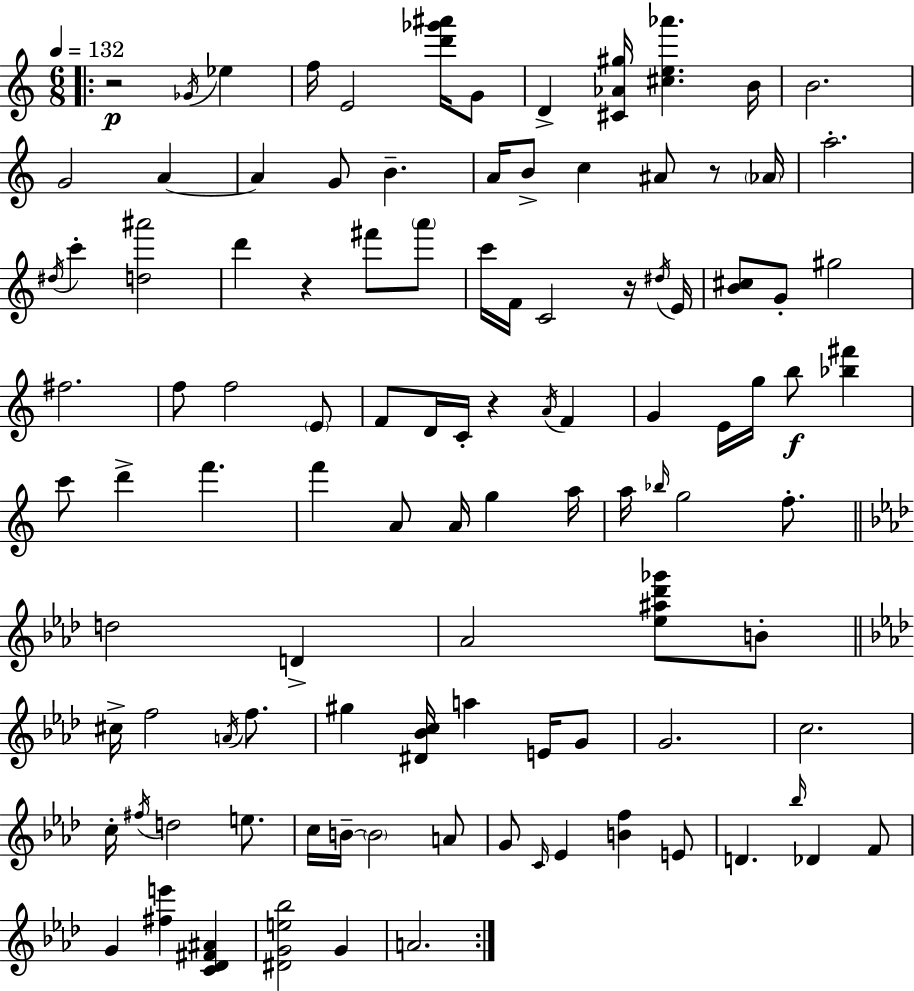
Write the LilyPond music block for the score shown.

{
  \clef treble
  \numericTimeSignature
  \time 6/8
  \key a \minor
  \tempo 4 = 132
  \repeat volta 2 { \bar ".|:" r2\p \acciaccatura { ges'16 } ees''4 | f''16 e'2 <d''' ges''' ais'''>16 g'8 | d'4-> <cis' aes' gis''>16 <cis'' e'' aes'''>4. b'16 | b'2. | \break g'2 a'4~ | a'4 g'8 b'4.-- | a'16 b'8-> c''4 ais'8 r8 \parenthesize aes'16 | a''2.-. | \break \acciaccatura { dis''16 } c'''4-. <d'' ais'''>2 | d'''4 r4 fis'''8 \parenthesize a'''8 | c'''16 f'16 c'2 r16 \acciaccatura { dis''16 } e'16 | <b' cis''>8 g'8-. gis''2 | \break fis''2. | f''8 f''2 \parenthesize e'8 | f'8 d'16 c'16-. r4 \acciaccatura { a'16 } f'4 | g'4 e'16 g''16 b''8\f <bes'' fis'''>4 | \break c'''8 d'''4-> f'''4. | f'''4 a'8 a'16 g''4 a''16 | a''16 \grace { bes''16 } g''2 f''8.-. | \bar "||" \break \key f \minor d''2 d'4-> | aes'2 <ees'' ais'' des''' ges'''>8 b'8-. | \bar "||" \break \key f \minor cis''16-> f''2 \acciaccatura { a'16 } f''8. | gis''4 <dis' bes' c''>16 a''4 e'16 g'8 | g'2. | c''2. | \break c''16-. \acciaccatura { fis''16 } d''2 e''8. | c''16 b'16--~ \parenthesize b'2 a'8 | g'8 \grace { c'16 } ees'4 <b' f''>4 e'8 | d'4. \grace { bes''16 } des'4 f'8 | \break g'4 <fis'' e'''>4 <c' des' fis' ais'>4 | <dis' g' e'' bes''>2 g'4 | a'2. | }
}